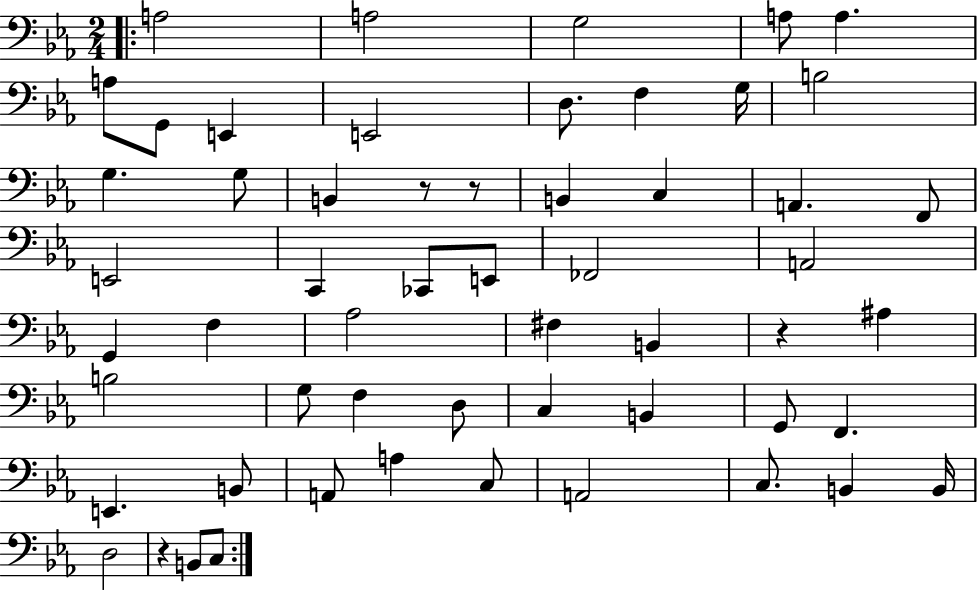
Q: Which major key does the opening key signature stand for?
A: Eb major